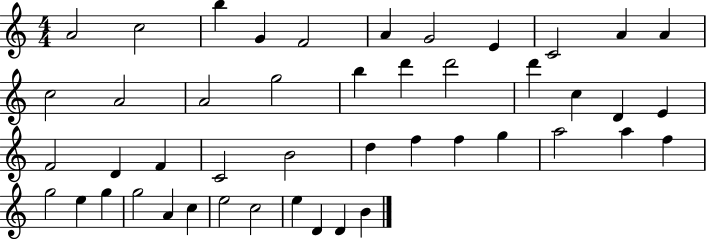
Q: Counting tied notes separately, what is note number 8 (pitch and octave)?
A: E4